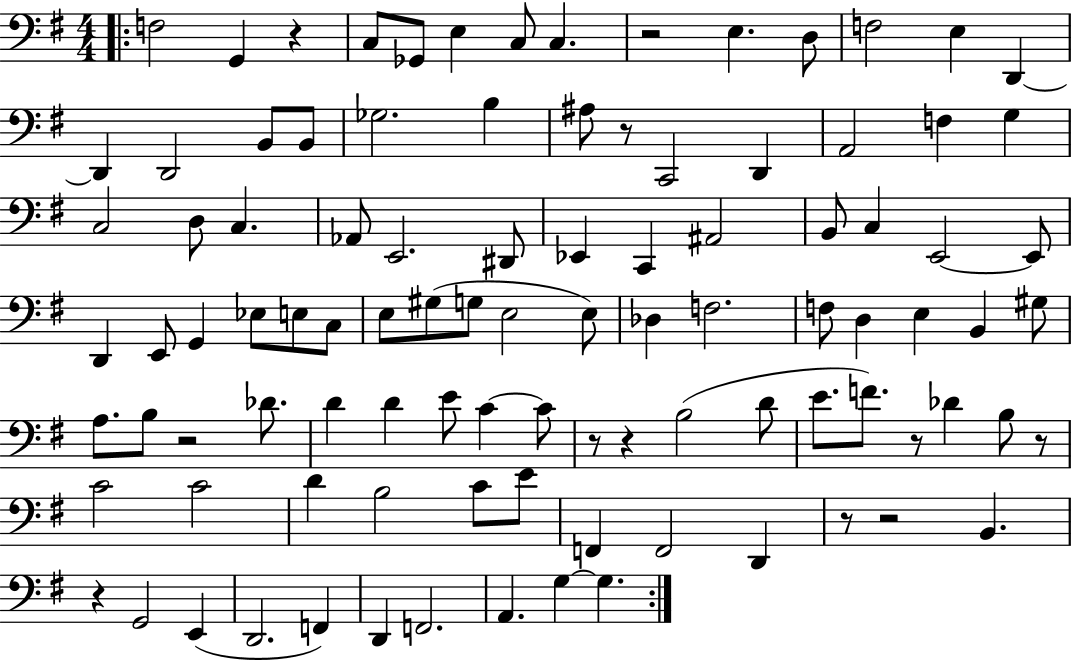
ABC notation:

X:1
T:
M:4/4
L:1/8
K:G clef=bass
|: =F,4 G,,2 z2 | C, _G,, E,2 C, C,3 | z4 E,3 D, | =F,4 E,2 D,,2- |
D,,2 D,,4 B,, B,, | _G,6 B,2 | ^A, z C,,4 D,,2 | A,,4 =F,2 G,2 |
C,4 D, C,3 | _A,, E,,6 ^D,, | _E,,2 C,,2 ^A,,4 | B,, C,2 E,,4- E,, |
D,,2 E,, G,,2 _E, =E, C, | E, (^G, =G, E,4 E,) | _D,2 =F,6 | =F, D,2 E,2 B,,2 ^G, |
A,3/2 B, z4 _D3/2 | D2 D2 E C2- C | z z2 (B,4 D | E3/2 =F3/2) z _D2 B, z |
C4 C4 | D2 B,4 C E | =F,,2 =F,,4 D,,2 | z z4 B,,3 |
z2 G,,4 (E,,2 | D,,6 =F,,2) | D,,2 =F,,6 | A,,3 G,2- G,3 :|